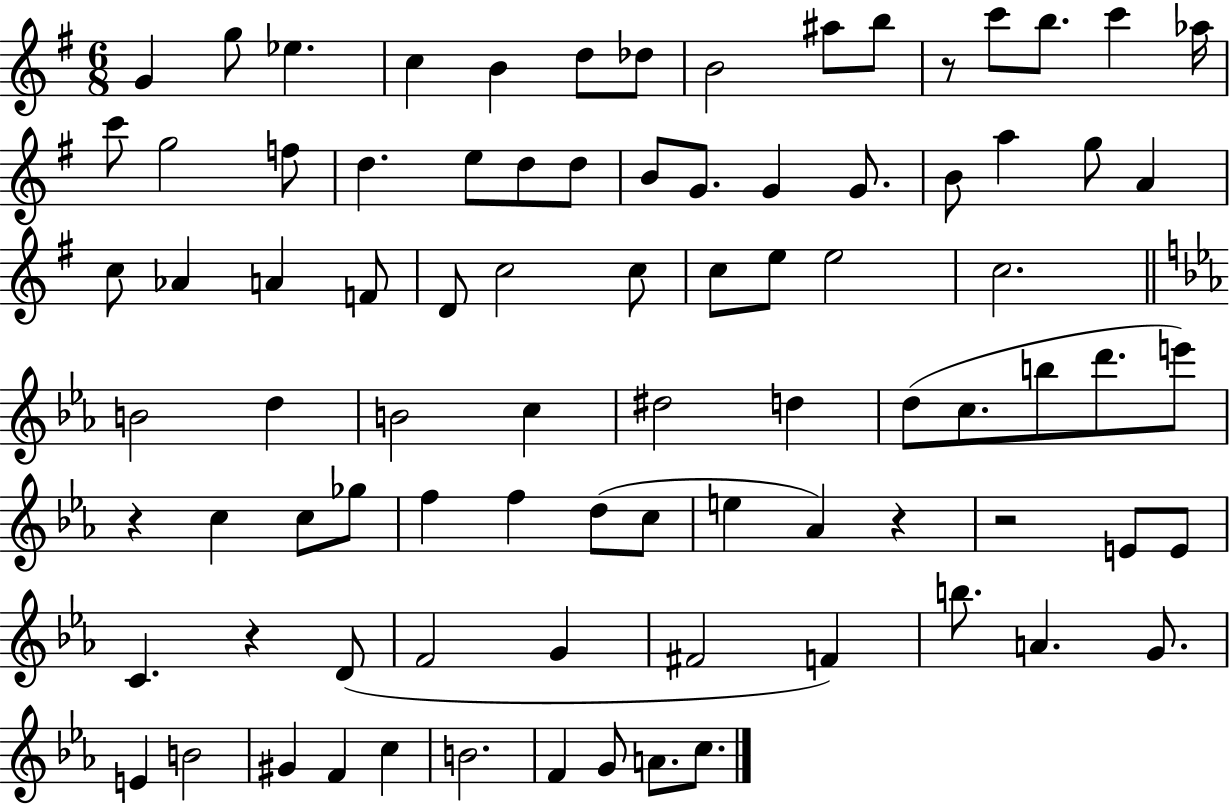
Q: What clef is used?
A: treble